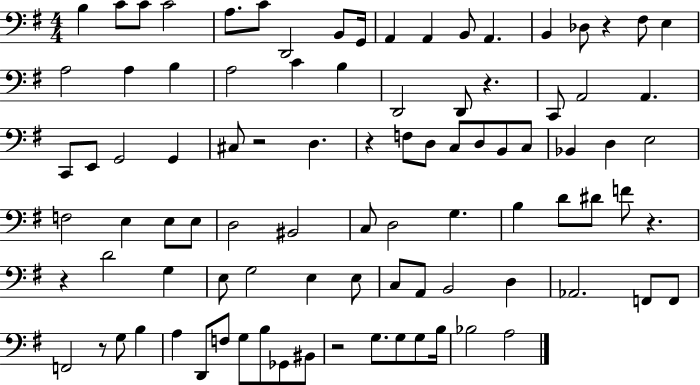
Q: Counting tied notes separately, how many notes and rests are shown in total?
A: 93